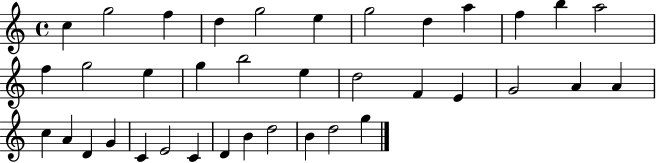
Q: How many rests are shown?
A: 0